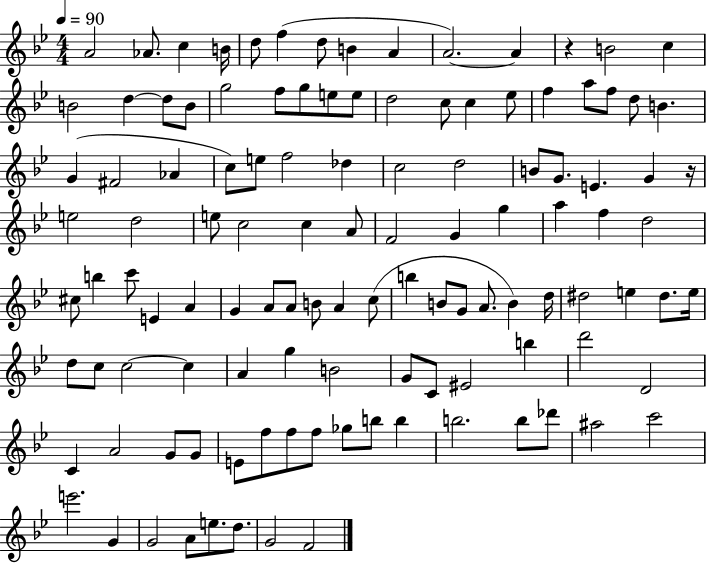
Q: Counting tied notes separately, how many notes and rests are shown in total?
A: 116